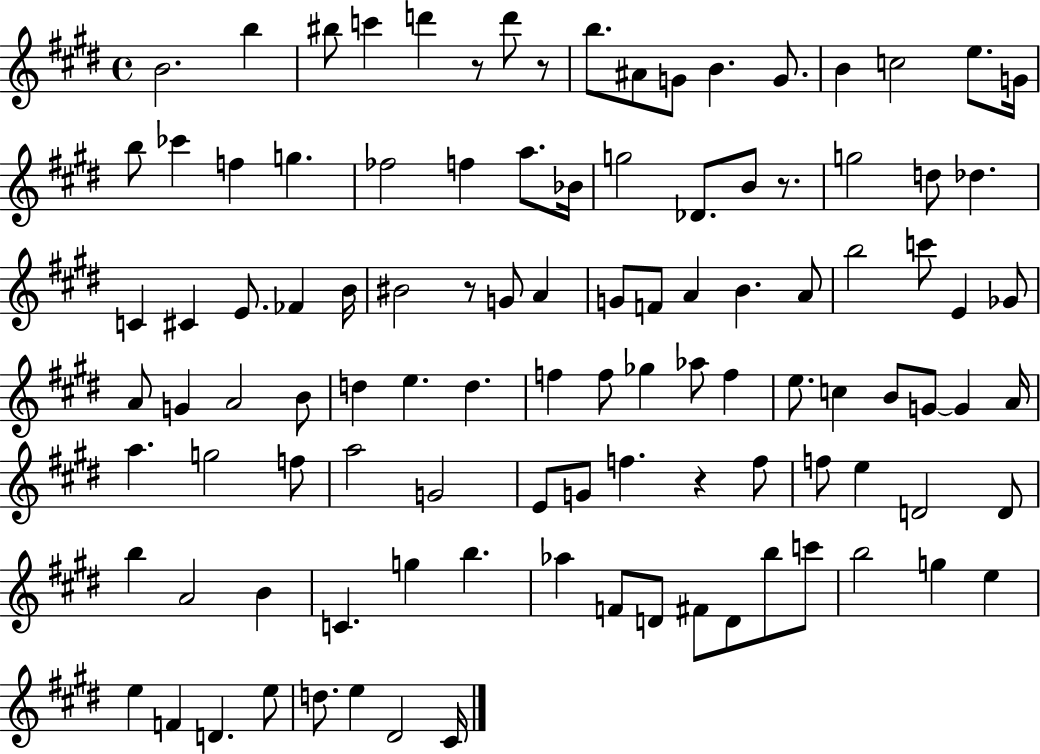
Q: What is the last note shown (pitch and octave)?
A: C#4